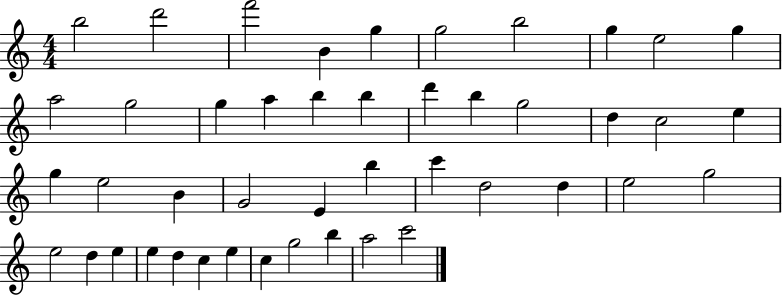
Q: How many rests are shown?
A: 0